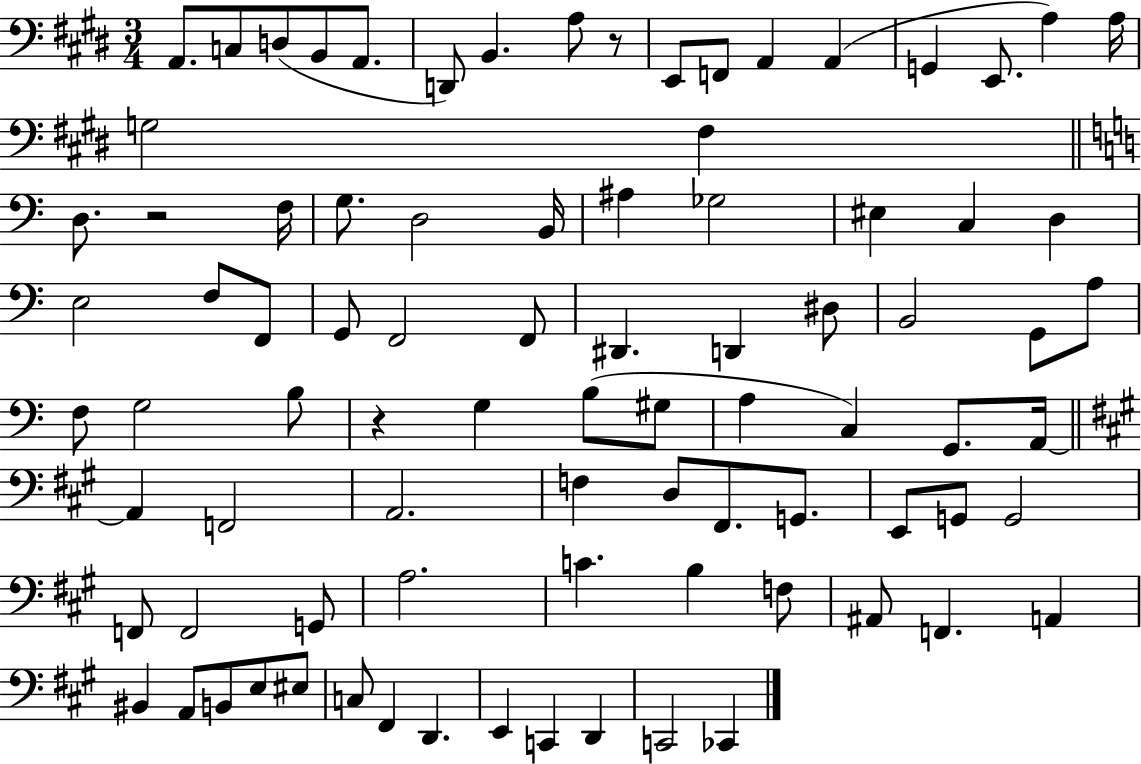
A2/e. C3/e D3/e B2/e A2/e. D2/e B2/q. A3/e R/e E2/e F2/e A2/q A2/q G2/q E2/e. A3/q A3/s G3/h F#3/q D3/e. R/h F3/s G3/e. D3/h B2/s A#3/q Gb3/h E#3/q C3/q D3/q E3/h F3/e F2/e G2/e F2/h F2/e D#2/q. D2/q D#3/e B2/h G2/e A3/e F3/e G3/h B3/e R/q G3/q B3/e G#3/e A3/q C3/q G2/e. A2/s A2/q F2/h A2/h. F3/q D3/e F#2/e. G2/e. E2/e G2/e G2/h F2/e F2/h G2/e A3/h. C4/q. B3/q F3/e A#2/e F2/q. A2/q B#2/q A2/e B2/e E3/e E#3/e C3/e F#2/q D2/q. E2/q C2/q D2/q C2/h Cb2/q